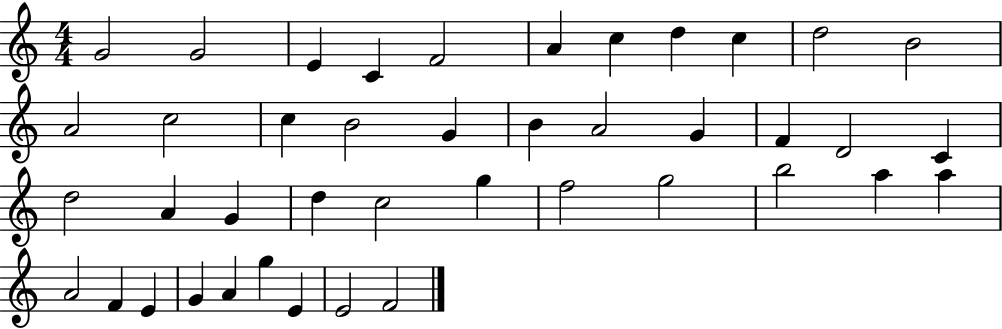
X:1
T:
M:4/4
L:1/8
K:C
G4 G4 | E2 C2 F4 | A2 c2 d2 c2 | d4 B4 |
A4 c4 | c2 B4 G2 | B2 A4 G2 | F2 D4 C2 |
d4 A2 G2 | d2 c4 g2 | f4 g4 | b4 a2 a2 |
A4 F2 E2 | G2 A2 g2 E2 | E4 F4 |]